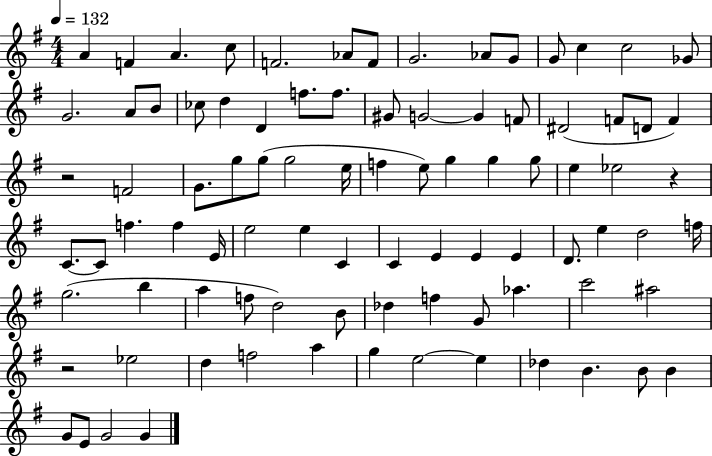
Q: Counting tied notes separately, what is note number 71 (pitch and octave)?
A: A#5